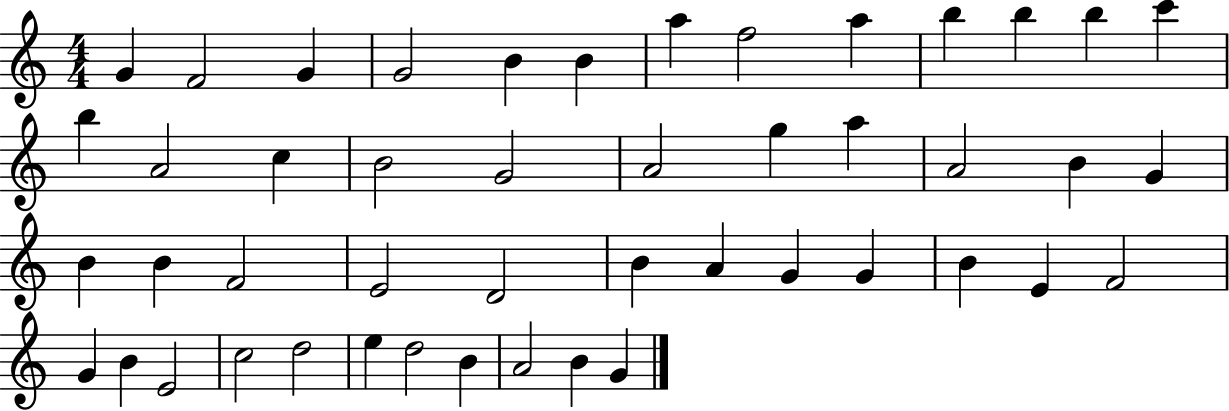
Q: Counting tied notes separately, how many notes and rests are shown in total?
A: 47